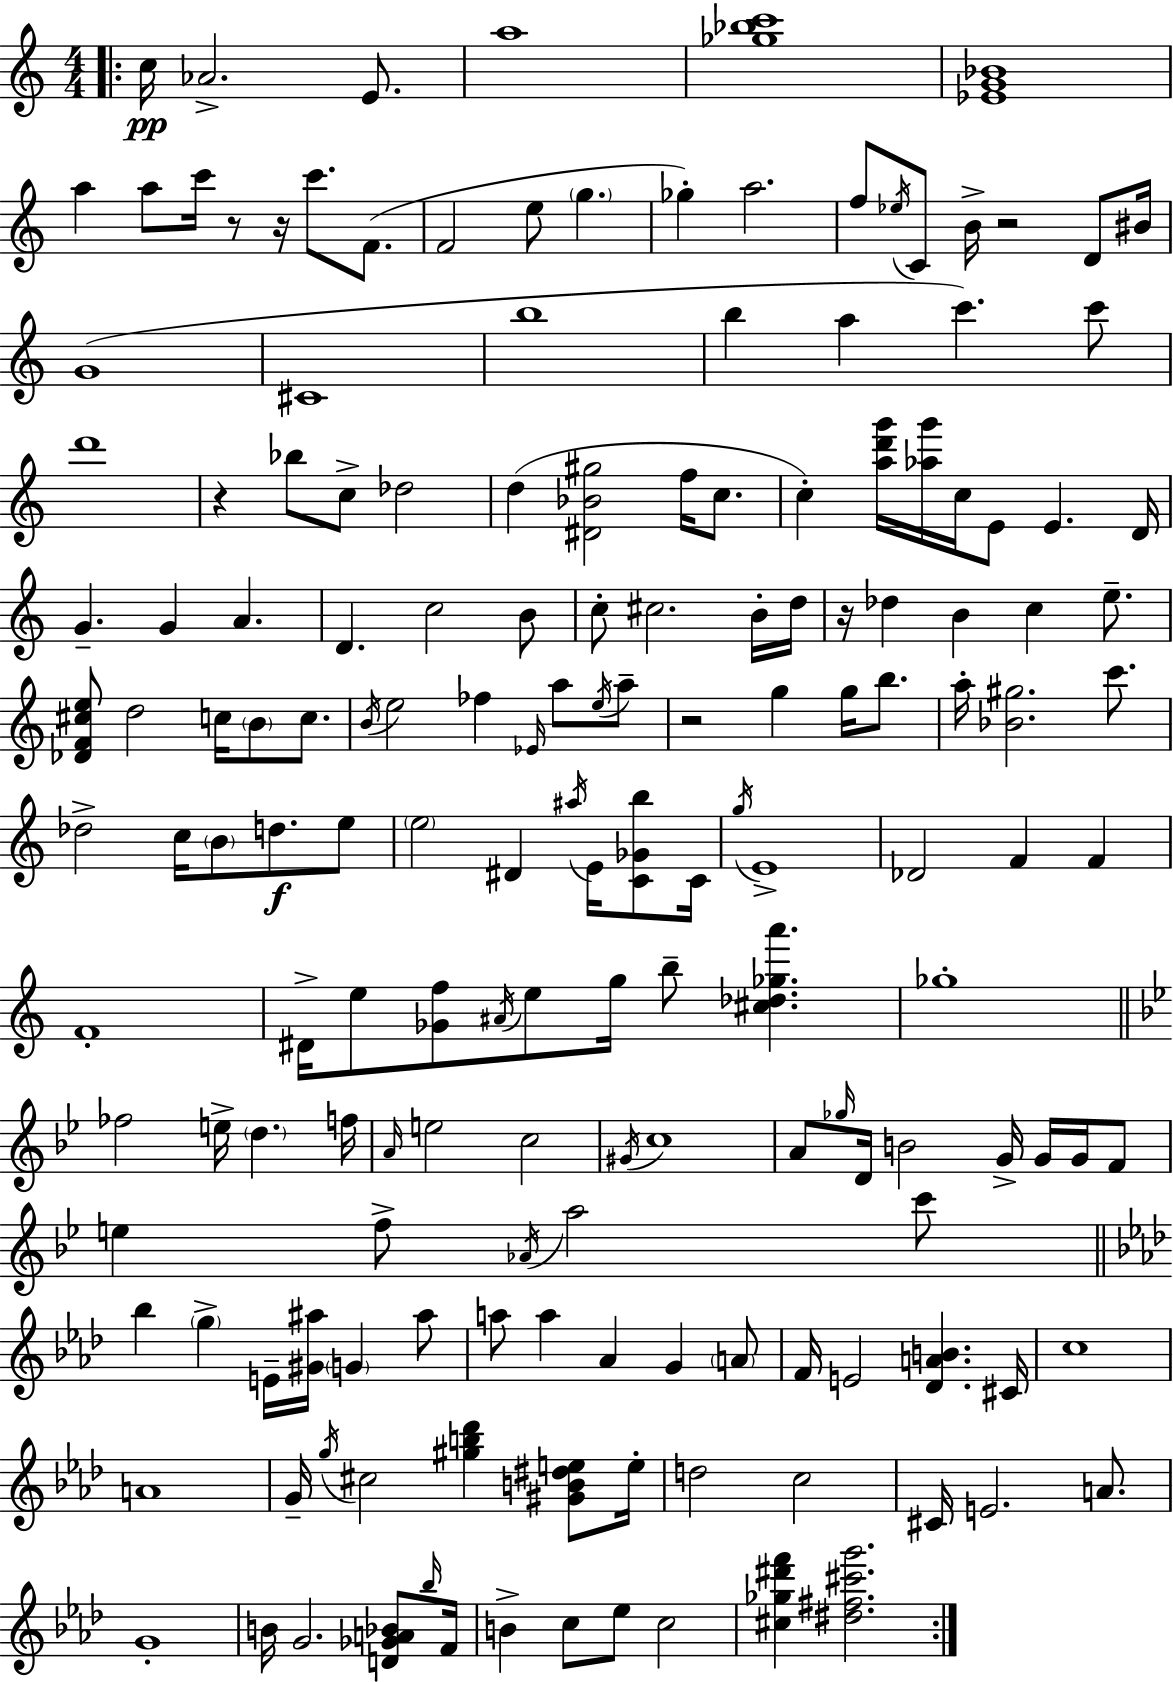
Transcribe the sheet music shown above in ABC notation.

X:1
T:
M:4/4
L:1/8
K:Am
|: !pp!c/2 !accent!_A6 E3/2 | a8 | [_g_bc']8 | [_EG_B]8 |
a2 a c'/2 z z/2 c'3/2 (F3/2 | F4 e g3 | ._g2) a6 | f {/_e/2} C !accent!B/2 z4 D ^B/2 |
(G8 | ^C8 | b8 | b2 a2 c'3) c' |
d'8 | z2 _b !accent!c _d4 | (d2 [^D_B^g]4 f/2 c3/2 | .c2) [ad'g']/2 [_ag']/2 c/2 E E3 D/2 |
!tenuto!G3 G2 A3 | D3 c4 B | .c ^c6 .B/2 d/2 | z/2 _d2 B2 c2 !tenuto!e3/2 |
[_DF^ce] =d4 =c/2 B =c3/2 | {/B/2} e4 _f2 {_E/2} a {/=e/2} !tenuto!a | z4 g2 g/2 b3/2 | .a/2 [_B^g]6 c'3/2 |
!accent!_d4 c/2 B !f!=d3/2 e | e4 ^D2 {/^a/2} E/2 [C_Gb] C/2 | {/g/2} !accent!E8 | _D4 F2 F2 |
.F8 | !accent!^D/2 e [_Gf] {/^A/2} e =g/2 !tenuto!b [^c_d_g=a']3 | ._g8 ||
K:Gm
_f4 !accent!=e/2 d3 =f/2 | {A/2} =e4 c4 | {/^G/2} c8 | A {_g/2} D/2 =B4 !accent!=G/2 =G/2 =G/2 F |
=e2 !accent!f {/_A/2} =a4 c' ||
K:Fm
b2 !accent!g2 !tenuto!=E/2 [^G^a]/2 =G2 ^a | =a =a2 _A2 G2 =A | F/2 =E4 [D=A=B]3 ^C/2 | c8 |
=A8 | !tenuto!G/2 {/g/2} ^c4 [^g=bd']2 [^G=B^d=e] .=e/2 | =d4 c4 | ^C/2 =E6 =A3/2 |
.G8 | =B/2 G6 [=D_G=A_B] {_b/2} F/2 | !accent!=B2 c e c4 | [^c_g^d'f']2 [^d^f^c'=g']6 :|